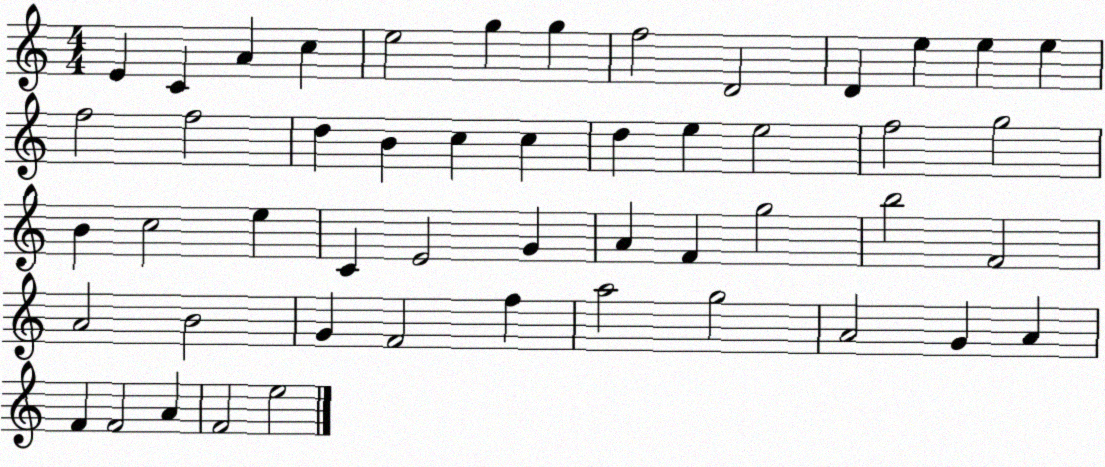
X:1
T:
M:4/4
L:1/8
K:C
E2 C2 A2 c2 | e4 g2 g2 | f4 D4 | D2 e2 e2 e2 |
f4 f4 | d2 B2 c2 c2 | d2 e2 e4 | f4 g4 |
B2 c4 e2 | C2 E4 G2 | A2 F2 g4 | b4 F4 |
A4 B4 | G2 F4 f2 | a4 g4 | A4 G2 A2 |
F2 F4 A2 | F4 e4 |]